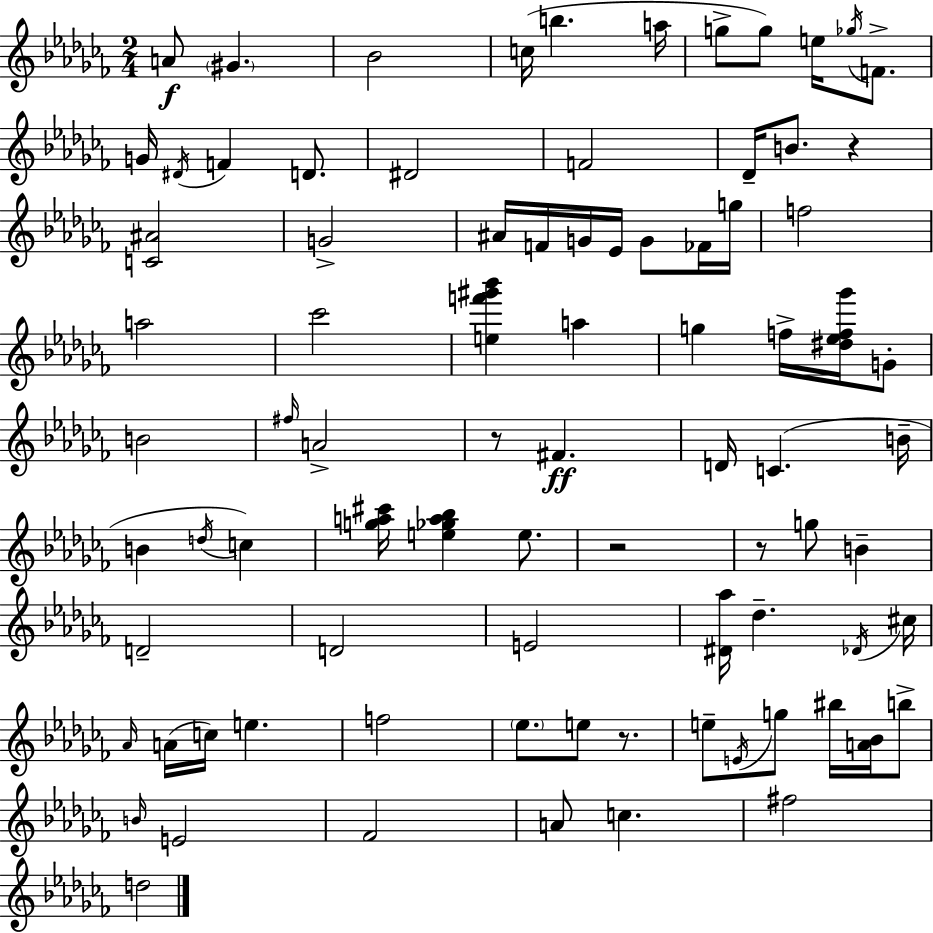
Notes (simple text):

A4/e G#4/q. Bb4/h C5/s B5/q. A5/s G5/e G5/e E5/s {Gb5/s} F4/e. G4/s {D#4/s} F4/q D4/e. D#4/h F4/h Db4/s B4/e. R/q [C4,A#4]/h G4/h A#4/s F4/s G4/s Eb4/s G4/e Fb4/s G5/s F5/h A5/h Cb6/h [E5,F6,G#6,Bb6]/q A5/q G5/q F5/s [D#5,Eb5,F5,Gb6]/s G4/e B4/h {F#5/s} A4/h R/e F#4/q. D4/s C4/q. B4/s B4/q {D5/s} C5/q [G5,A5,C#6]/s [E5,Gb5,A5,Bb5]/q E5/e. R/h R/e G5/e B4/q D4/h D4/h E4/h [D#4,Ab5]/s Db5/q. {Db4/s} C#5/s {Ab4/s} A4/s C5/s E5/q. F5/h Eb5/e. E5/e R/e. E5/e {E4/s} G5/e B#5/s [A4,Bb4]/s B5/e {B4/s} E4/h Fb4/h A4/e C5/q. F#5/h D5/h